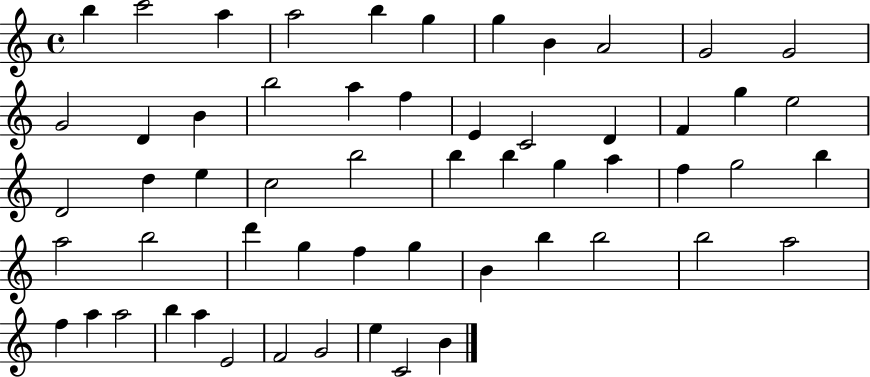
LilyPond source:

{
  \clef treble
  \time 4/4
  \defaultTimeSignature
  \key c \major
  b''4 c'''2 a''4 | a''2 b''4 g''4 | g''4 b'4 a'2 | g'2 g'2 | \break g'2 d'4 b'4 | b''2 a''4 f''4 | e'4 c'2 d'4 | f'4 g''4 e''2 | \break d'2 d''4 e''4 | c''2 b''2 | b''4 b''4 g''4 a''4 | f''4 g''2 b''4 | \break a''2 b''2 | d'''4 g''4 f''4 g''4 | b'4 b''4 b''2 | b''2 a''2 | \break f''4 a''4 a''2 | b''4 a''4 e'2 | f'2 g'2 | e''4 c'2 b'4 | \break \bar "|."
}